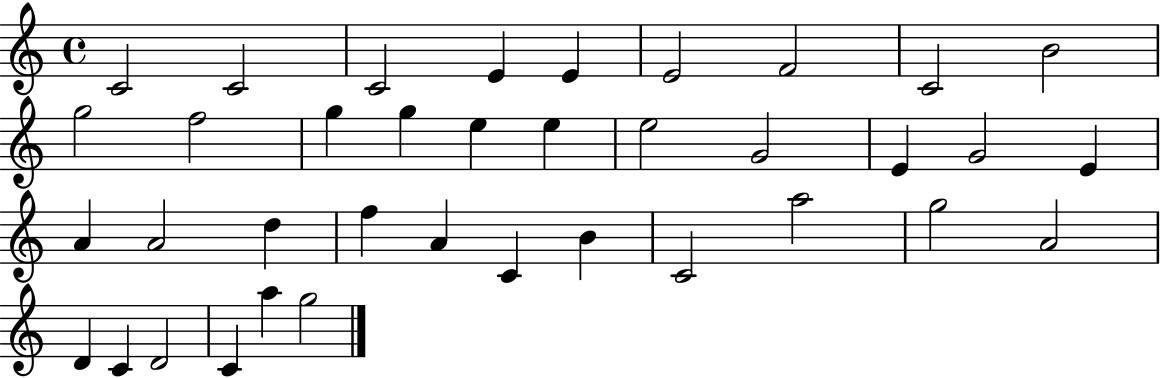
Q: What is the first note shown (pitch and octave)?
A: C4